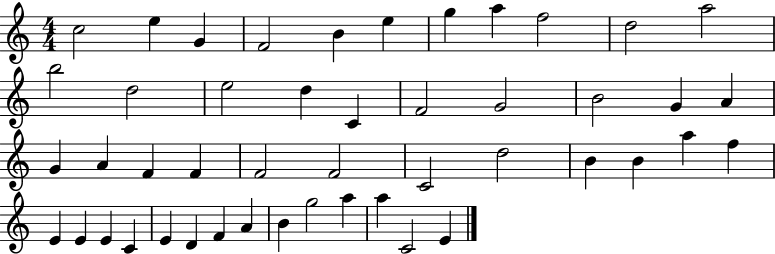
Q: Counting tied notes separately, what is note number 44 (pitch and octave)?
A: A5